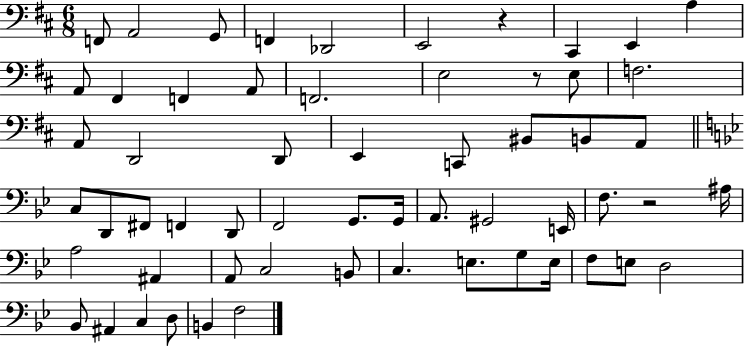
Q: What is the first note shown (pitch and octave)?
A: F2